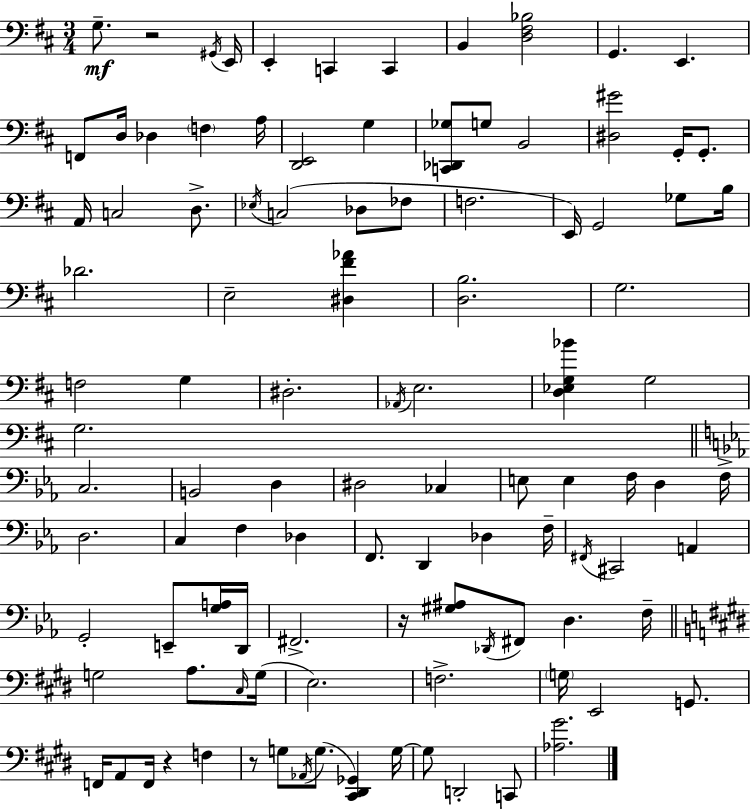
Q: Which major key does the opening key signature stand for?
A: D major